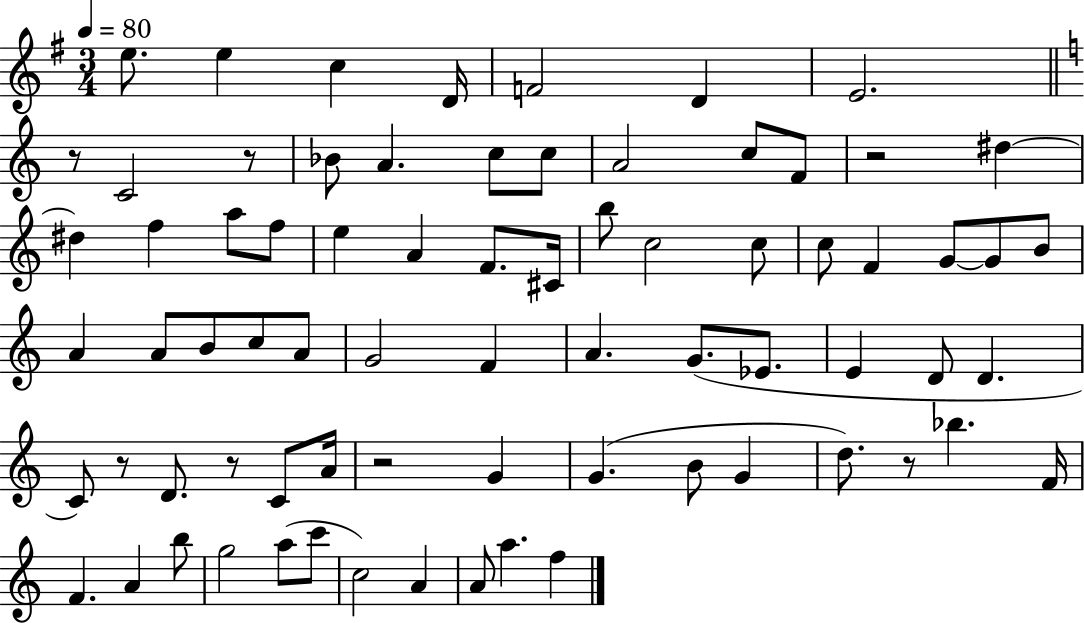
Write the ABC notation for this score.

X:1
T:
M:3/4
L:1/8
Q:1/4=80
K:G
e3/2 e2 c2 D/2 | =F4 D2 | E6 ||
K:Am
z C4 z | _B A3 c c | A4 c F | z4 ^d2- |
^d2 f2 a f | e2 A2 F3/2 ^C/2 | b c4 c | c F2 G- G B |
A2 A B c A | G4 F2 | A3 (G3/2 _E3/2 | E2 D D3 |
C) z D3/2 z C A/2 | z4 G2 | (G3 B G2 | d3/2) z _b3 F/2 |
F3 A2 b | g4 (a c' | c4) A2 | A a3 f2 |]